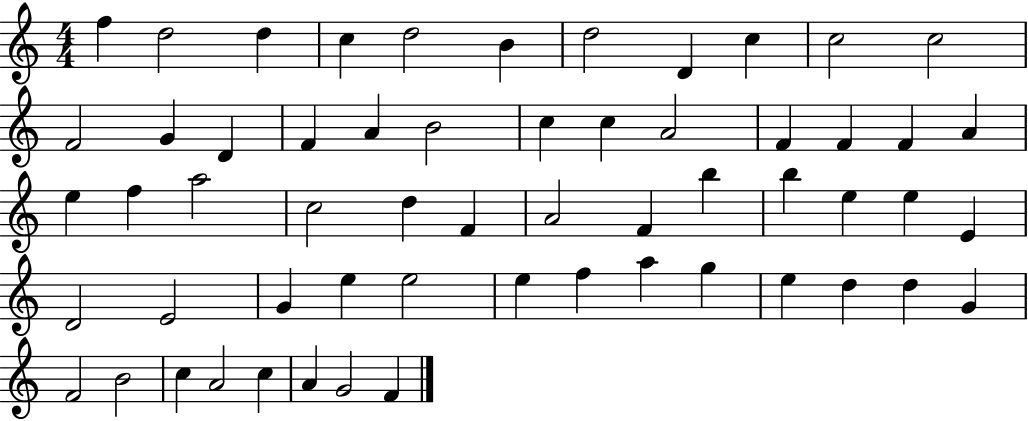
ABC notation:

X:1
T:
M:4/4
L:1/8
K:C
f2 d4 d2 | c2 d4 B2 | d4 D2 c2 | c4 c4 |
F4 G2 D2 | F2 A2 B4 | c2 c2 A4 | F2 F2 F2 A2 |
e2 f2 a4 | c4 d2 F2 | A4 F2 b2 | b2 e2 e2 E2 |
D4 E4 | G2 e2 e4 | e2 f2 a2 g2 | e2 d2 d2 G2 |
F4 B4 | c2 A4 c2 | A2 G4 F2 |]